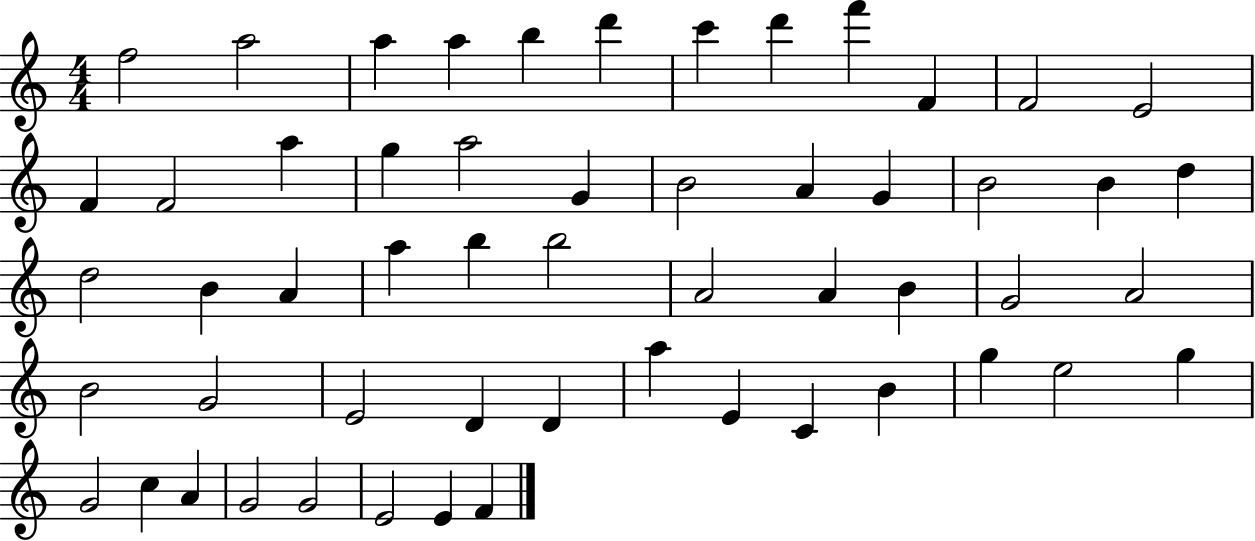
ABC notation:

X:1
T:
M:4/4
L:1/8
K:C
f4 a4 | a2 a2 b2 d'2 | c'2 d'2 f'2 F2 | F4 E4 |
F2 F4 a2 | g2 a4 G2 | B4 A2 G2 | B4 B2 d2 |
d4 B2 A2 | a2 b2 b4 | A4 A2 B2 | G4 A4 |
B4 G4 | E4 D2 D2 | a2 E2 C2 B2 | g2 e4 g2 |
G4 c2 A2 | G4 G4 | E4 E2 F2 |]